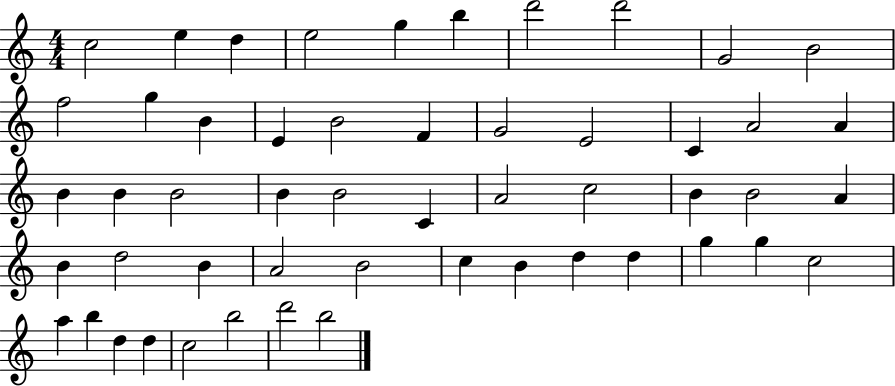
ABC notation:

X:1
T:
M:4/4
L:1/8
K:C
c4 e2 d2 | e4 g2 b2 | d'4 d'4 | G4 B4 |
f4 g2 B2 | E2 B4 F2 | G4 E4 | C2 A4 A2 |
B2 B2 B4 | B2 B4 C2 | A4 c4 | B2 B4 A2 |
B2 d4 B2 | A4 B4 | c2 B2 d2 d2 | g2 g2 c4 |
a2 b2 d2 d2 | c4 b4 | d'4 b4 |]